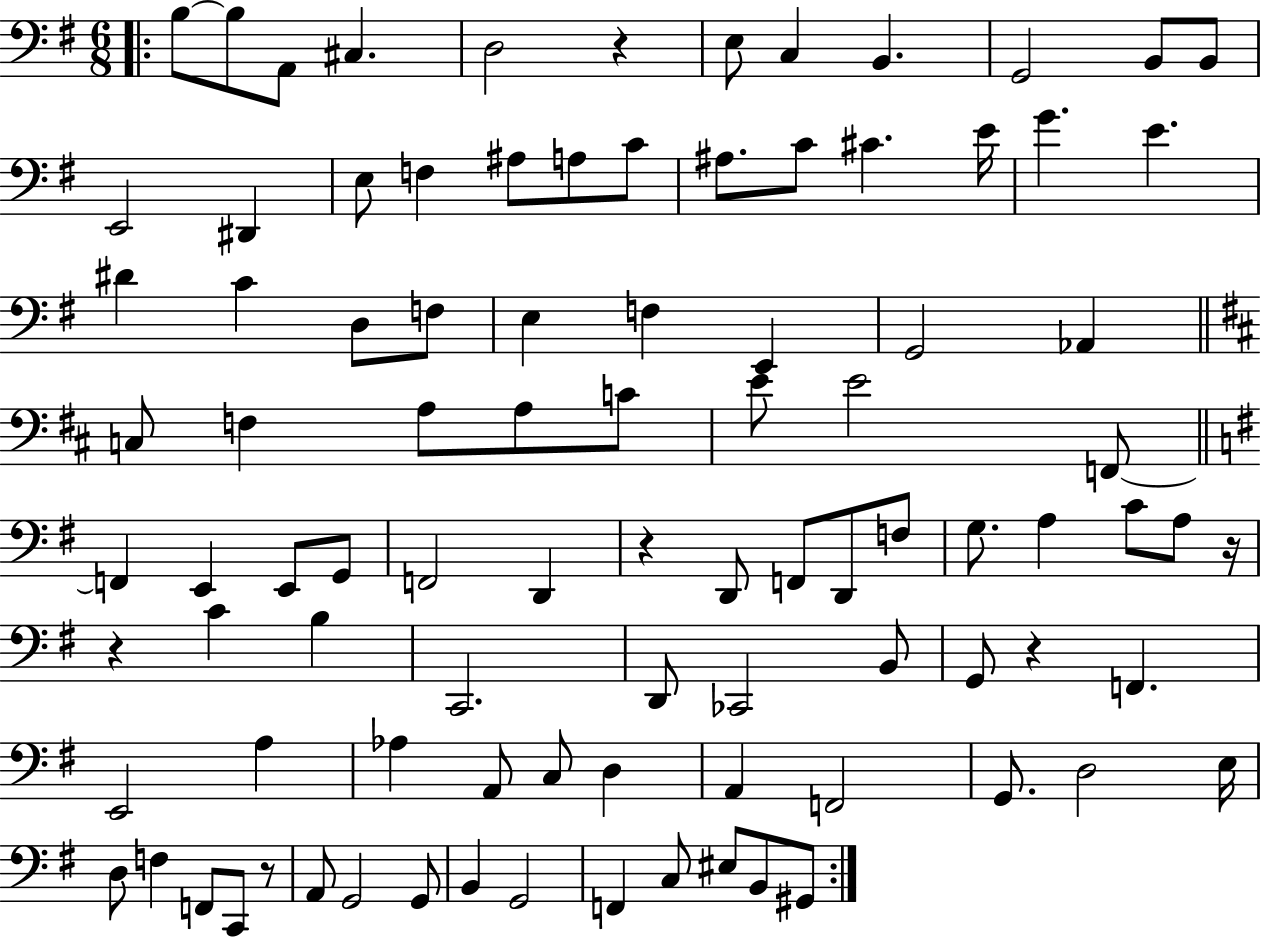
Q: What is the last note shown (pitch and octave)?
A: G#2